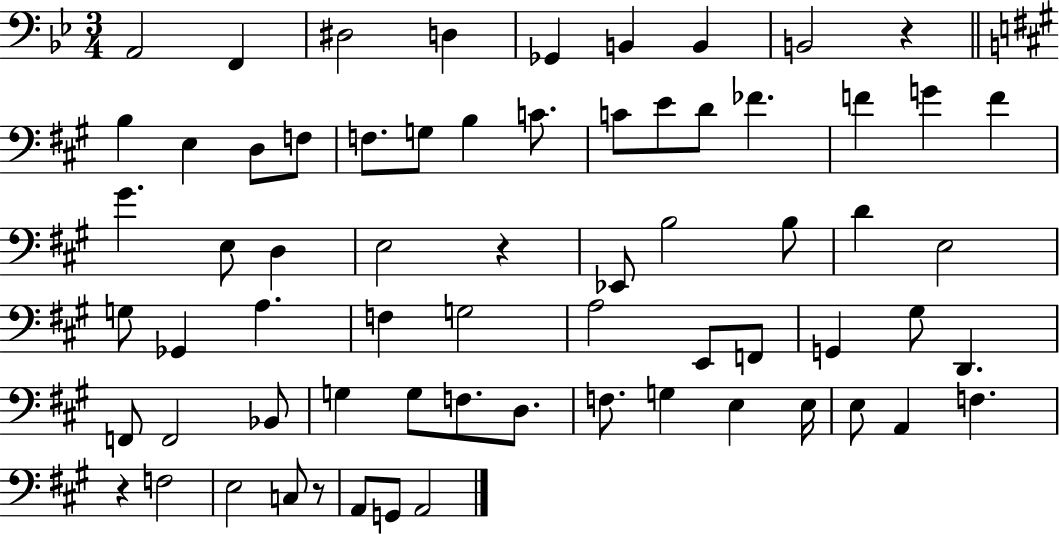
A2/h F2/q D#3/h D3/q Gb2/q B2/q B2/q B2/h R/q B3/q E3/q D3/e F3/e F3/e. G3/e B3/q C4/e. C4/e E4/e D4/e Fb4/q. F4/q G4/q F4/q G#4/q. E3/e D3/q E3/h R/q Eb2/e B3/h B3/e D4/q E3/h G3/e Gb2/q A3/q. F3/q G3/h A3/h E2/e F2/e G2/q G#3/e D2/q. F2/e F2/h Bb2/e G3/q G3/e F3/e. D3/e. F3/e. G3/q E3/q E3/s E3/e A2/q F3/q. R/q F3/h E3/h C3/e R/e A2/e G2/e A2/h